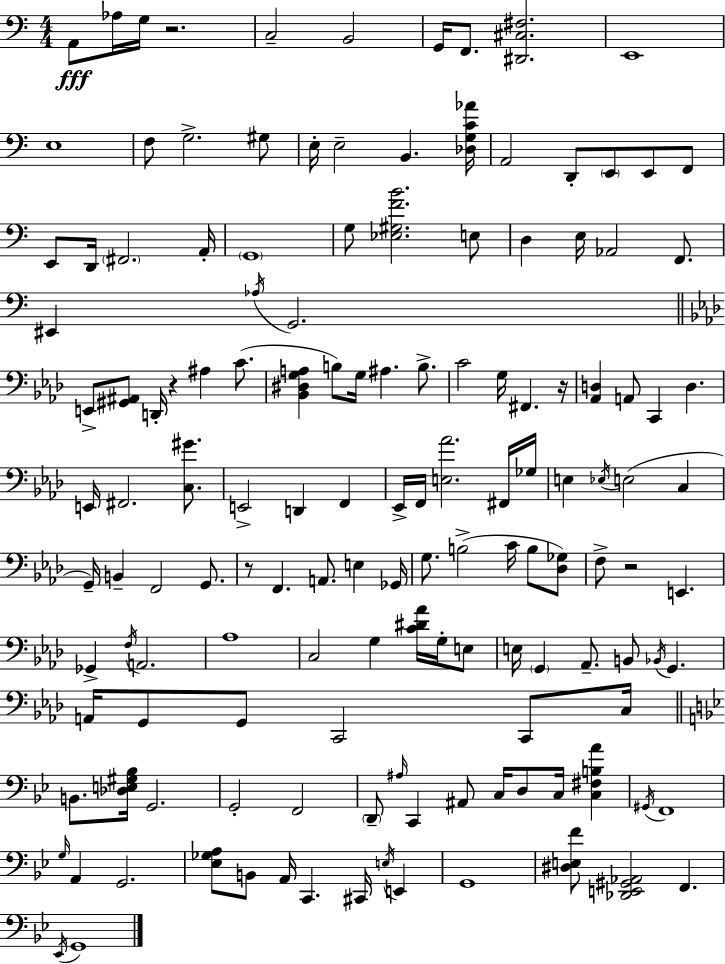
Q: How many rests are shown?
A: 5